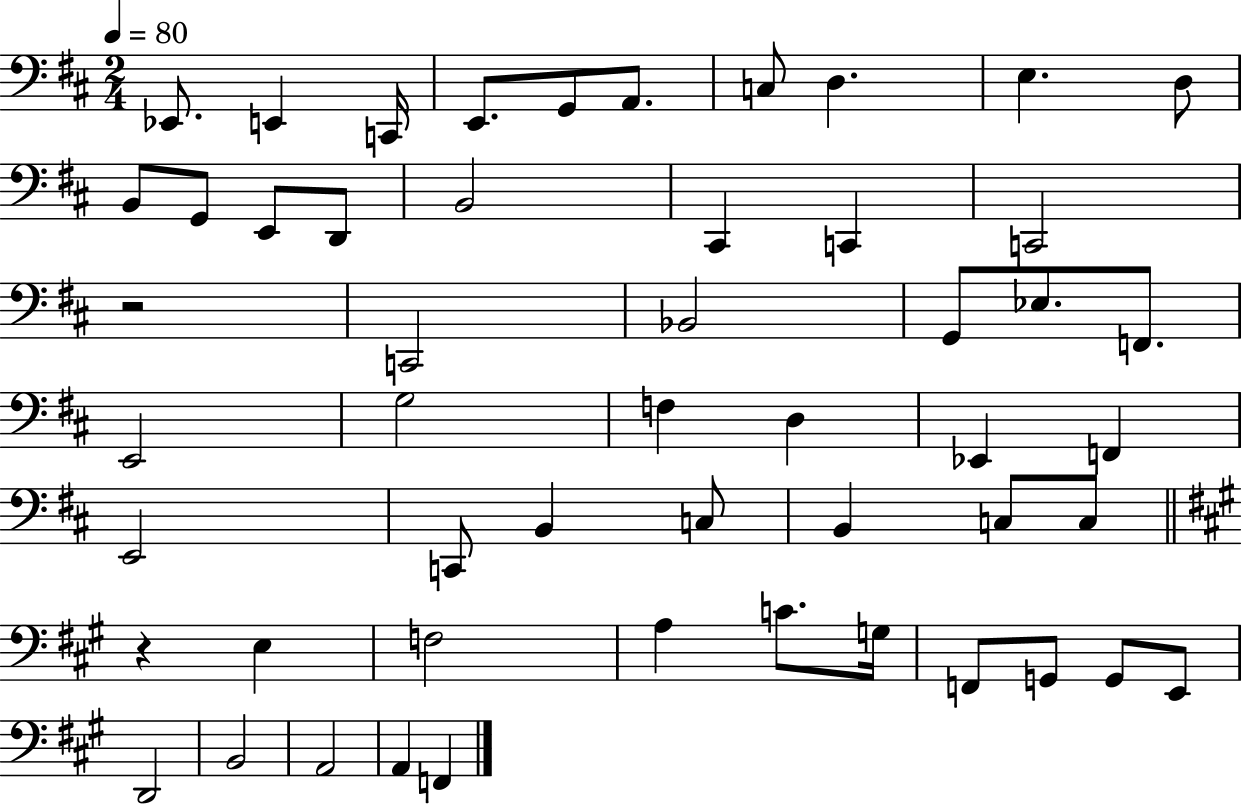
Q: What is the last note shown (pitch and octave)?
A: F2